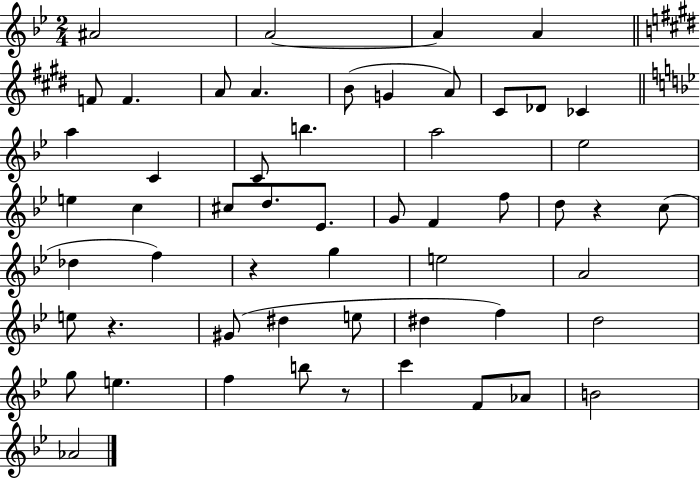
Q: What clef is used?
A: treble